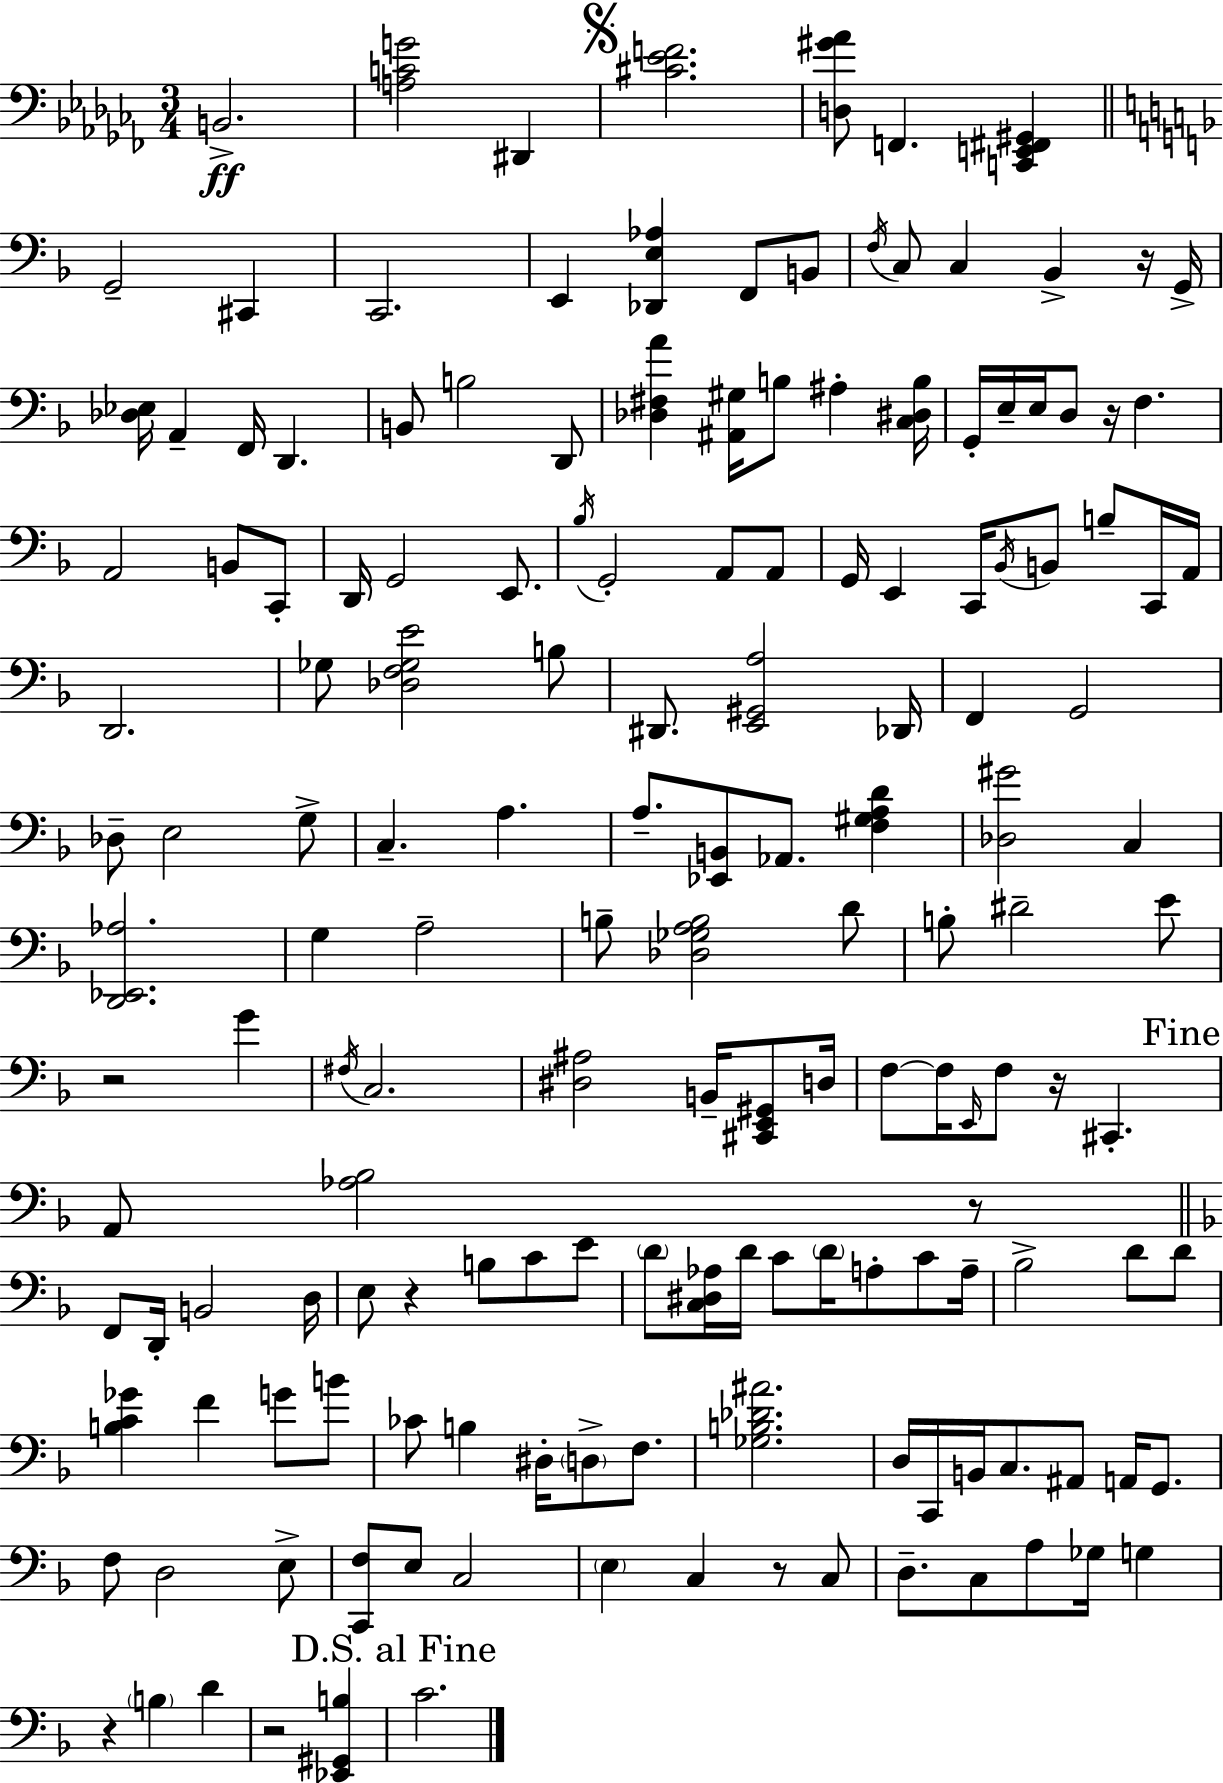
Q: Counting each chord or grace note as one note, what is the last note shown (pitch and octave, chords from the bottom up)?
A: C4